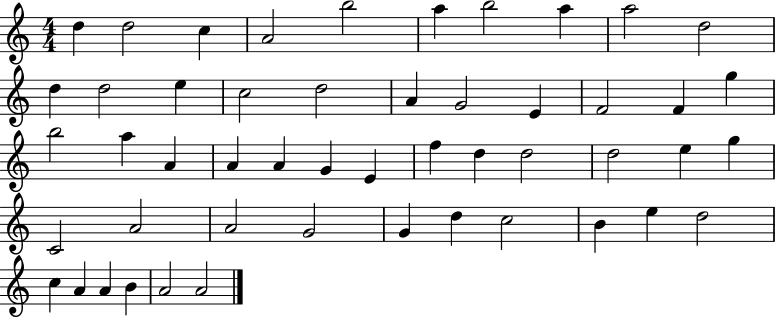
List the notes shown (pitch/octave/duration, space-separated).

D5/q D5/h C5/q A4/h B5/h A5/q B5/h A5/q A5/h D5/h D5/q D5/h E5/q C5/h D5/h A4/q G4/h E4/q F4/h F4/q G5/q B5/h A5/q A4/q A4/q A4/q G4/q E4/q F5/q D5/q D5/h D5/h E5/q G5/q C4/h A4/h A4/h G4/h G4/q D5/q C5/h B4/q E5/q D5/h C5/q A4/q A4/q B4/q A4/h A4/h